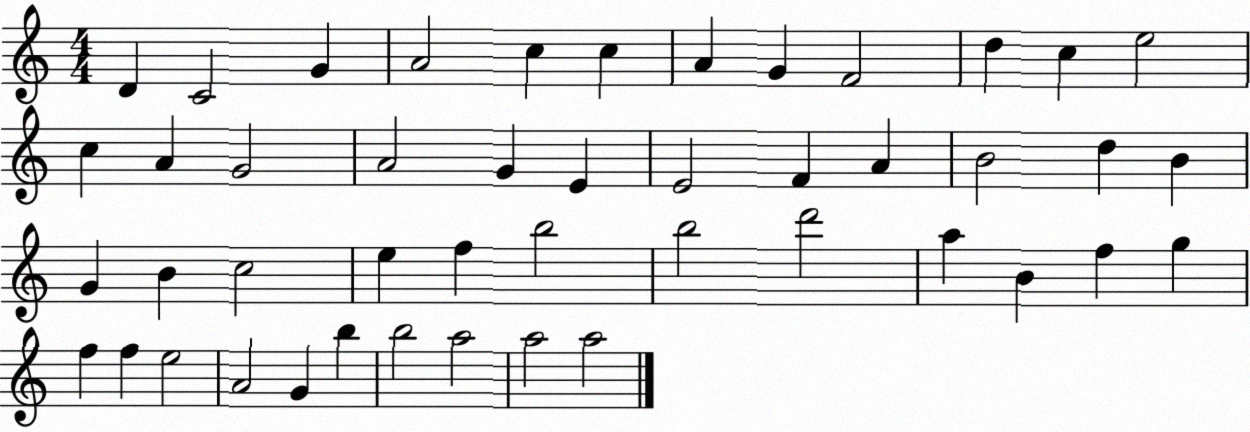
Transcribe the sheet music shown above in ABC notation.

X:1
T:
M:4/4
L:1/8
K:C
D2 C4 G2 | A4 c2 c2 | A2 G2 F4 | d2 c2 e4 |
c2 A2 G4 | A4 G2 E2 | E4 F2 A2 | B4 d2 B2 |
G2 B2 c4 | e2 f2 b4 | b4 d'4 | a2 B2 f2 g2 |
f2 f2 e4 | A4 G2 b2 | b4 a4 | a4 a4 |]